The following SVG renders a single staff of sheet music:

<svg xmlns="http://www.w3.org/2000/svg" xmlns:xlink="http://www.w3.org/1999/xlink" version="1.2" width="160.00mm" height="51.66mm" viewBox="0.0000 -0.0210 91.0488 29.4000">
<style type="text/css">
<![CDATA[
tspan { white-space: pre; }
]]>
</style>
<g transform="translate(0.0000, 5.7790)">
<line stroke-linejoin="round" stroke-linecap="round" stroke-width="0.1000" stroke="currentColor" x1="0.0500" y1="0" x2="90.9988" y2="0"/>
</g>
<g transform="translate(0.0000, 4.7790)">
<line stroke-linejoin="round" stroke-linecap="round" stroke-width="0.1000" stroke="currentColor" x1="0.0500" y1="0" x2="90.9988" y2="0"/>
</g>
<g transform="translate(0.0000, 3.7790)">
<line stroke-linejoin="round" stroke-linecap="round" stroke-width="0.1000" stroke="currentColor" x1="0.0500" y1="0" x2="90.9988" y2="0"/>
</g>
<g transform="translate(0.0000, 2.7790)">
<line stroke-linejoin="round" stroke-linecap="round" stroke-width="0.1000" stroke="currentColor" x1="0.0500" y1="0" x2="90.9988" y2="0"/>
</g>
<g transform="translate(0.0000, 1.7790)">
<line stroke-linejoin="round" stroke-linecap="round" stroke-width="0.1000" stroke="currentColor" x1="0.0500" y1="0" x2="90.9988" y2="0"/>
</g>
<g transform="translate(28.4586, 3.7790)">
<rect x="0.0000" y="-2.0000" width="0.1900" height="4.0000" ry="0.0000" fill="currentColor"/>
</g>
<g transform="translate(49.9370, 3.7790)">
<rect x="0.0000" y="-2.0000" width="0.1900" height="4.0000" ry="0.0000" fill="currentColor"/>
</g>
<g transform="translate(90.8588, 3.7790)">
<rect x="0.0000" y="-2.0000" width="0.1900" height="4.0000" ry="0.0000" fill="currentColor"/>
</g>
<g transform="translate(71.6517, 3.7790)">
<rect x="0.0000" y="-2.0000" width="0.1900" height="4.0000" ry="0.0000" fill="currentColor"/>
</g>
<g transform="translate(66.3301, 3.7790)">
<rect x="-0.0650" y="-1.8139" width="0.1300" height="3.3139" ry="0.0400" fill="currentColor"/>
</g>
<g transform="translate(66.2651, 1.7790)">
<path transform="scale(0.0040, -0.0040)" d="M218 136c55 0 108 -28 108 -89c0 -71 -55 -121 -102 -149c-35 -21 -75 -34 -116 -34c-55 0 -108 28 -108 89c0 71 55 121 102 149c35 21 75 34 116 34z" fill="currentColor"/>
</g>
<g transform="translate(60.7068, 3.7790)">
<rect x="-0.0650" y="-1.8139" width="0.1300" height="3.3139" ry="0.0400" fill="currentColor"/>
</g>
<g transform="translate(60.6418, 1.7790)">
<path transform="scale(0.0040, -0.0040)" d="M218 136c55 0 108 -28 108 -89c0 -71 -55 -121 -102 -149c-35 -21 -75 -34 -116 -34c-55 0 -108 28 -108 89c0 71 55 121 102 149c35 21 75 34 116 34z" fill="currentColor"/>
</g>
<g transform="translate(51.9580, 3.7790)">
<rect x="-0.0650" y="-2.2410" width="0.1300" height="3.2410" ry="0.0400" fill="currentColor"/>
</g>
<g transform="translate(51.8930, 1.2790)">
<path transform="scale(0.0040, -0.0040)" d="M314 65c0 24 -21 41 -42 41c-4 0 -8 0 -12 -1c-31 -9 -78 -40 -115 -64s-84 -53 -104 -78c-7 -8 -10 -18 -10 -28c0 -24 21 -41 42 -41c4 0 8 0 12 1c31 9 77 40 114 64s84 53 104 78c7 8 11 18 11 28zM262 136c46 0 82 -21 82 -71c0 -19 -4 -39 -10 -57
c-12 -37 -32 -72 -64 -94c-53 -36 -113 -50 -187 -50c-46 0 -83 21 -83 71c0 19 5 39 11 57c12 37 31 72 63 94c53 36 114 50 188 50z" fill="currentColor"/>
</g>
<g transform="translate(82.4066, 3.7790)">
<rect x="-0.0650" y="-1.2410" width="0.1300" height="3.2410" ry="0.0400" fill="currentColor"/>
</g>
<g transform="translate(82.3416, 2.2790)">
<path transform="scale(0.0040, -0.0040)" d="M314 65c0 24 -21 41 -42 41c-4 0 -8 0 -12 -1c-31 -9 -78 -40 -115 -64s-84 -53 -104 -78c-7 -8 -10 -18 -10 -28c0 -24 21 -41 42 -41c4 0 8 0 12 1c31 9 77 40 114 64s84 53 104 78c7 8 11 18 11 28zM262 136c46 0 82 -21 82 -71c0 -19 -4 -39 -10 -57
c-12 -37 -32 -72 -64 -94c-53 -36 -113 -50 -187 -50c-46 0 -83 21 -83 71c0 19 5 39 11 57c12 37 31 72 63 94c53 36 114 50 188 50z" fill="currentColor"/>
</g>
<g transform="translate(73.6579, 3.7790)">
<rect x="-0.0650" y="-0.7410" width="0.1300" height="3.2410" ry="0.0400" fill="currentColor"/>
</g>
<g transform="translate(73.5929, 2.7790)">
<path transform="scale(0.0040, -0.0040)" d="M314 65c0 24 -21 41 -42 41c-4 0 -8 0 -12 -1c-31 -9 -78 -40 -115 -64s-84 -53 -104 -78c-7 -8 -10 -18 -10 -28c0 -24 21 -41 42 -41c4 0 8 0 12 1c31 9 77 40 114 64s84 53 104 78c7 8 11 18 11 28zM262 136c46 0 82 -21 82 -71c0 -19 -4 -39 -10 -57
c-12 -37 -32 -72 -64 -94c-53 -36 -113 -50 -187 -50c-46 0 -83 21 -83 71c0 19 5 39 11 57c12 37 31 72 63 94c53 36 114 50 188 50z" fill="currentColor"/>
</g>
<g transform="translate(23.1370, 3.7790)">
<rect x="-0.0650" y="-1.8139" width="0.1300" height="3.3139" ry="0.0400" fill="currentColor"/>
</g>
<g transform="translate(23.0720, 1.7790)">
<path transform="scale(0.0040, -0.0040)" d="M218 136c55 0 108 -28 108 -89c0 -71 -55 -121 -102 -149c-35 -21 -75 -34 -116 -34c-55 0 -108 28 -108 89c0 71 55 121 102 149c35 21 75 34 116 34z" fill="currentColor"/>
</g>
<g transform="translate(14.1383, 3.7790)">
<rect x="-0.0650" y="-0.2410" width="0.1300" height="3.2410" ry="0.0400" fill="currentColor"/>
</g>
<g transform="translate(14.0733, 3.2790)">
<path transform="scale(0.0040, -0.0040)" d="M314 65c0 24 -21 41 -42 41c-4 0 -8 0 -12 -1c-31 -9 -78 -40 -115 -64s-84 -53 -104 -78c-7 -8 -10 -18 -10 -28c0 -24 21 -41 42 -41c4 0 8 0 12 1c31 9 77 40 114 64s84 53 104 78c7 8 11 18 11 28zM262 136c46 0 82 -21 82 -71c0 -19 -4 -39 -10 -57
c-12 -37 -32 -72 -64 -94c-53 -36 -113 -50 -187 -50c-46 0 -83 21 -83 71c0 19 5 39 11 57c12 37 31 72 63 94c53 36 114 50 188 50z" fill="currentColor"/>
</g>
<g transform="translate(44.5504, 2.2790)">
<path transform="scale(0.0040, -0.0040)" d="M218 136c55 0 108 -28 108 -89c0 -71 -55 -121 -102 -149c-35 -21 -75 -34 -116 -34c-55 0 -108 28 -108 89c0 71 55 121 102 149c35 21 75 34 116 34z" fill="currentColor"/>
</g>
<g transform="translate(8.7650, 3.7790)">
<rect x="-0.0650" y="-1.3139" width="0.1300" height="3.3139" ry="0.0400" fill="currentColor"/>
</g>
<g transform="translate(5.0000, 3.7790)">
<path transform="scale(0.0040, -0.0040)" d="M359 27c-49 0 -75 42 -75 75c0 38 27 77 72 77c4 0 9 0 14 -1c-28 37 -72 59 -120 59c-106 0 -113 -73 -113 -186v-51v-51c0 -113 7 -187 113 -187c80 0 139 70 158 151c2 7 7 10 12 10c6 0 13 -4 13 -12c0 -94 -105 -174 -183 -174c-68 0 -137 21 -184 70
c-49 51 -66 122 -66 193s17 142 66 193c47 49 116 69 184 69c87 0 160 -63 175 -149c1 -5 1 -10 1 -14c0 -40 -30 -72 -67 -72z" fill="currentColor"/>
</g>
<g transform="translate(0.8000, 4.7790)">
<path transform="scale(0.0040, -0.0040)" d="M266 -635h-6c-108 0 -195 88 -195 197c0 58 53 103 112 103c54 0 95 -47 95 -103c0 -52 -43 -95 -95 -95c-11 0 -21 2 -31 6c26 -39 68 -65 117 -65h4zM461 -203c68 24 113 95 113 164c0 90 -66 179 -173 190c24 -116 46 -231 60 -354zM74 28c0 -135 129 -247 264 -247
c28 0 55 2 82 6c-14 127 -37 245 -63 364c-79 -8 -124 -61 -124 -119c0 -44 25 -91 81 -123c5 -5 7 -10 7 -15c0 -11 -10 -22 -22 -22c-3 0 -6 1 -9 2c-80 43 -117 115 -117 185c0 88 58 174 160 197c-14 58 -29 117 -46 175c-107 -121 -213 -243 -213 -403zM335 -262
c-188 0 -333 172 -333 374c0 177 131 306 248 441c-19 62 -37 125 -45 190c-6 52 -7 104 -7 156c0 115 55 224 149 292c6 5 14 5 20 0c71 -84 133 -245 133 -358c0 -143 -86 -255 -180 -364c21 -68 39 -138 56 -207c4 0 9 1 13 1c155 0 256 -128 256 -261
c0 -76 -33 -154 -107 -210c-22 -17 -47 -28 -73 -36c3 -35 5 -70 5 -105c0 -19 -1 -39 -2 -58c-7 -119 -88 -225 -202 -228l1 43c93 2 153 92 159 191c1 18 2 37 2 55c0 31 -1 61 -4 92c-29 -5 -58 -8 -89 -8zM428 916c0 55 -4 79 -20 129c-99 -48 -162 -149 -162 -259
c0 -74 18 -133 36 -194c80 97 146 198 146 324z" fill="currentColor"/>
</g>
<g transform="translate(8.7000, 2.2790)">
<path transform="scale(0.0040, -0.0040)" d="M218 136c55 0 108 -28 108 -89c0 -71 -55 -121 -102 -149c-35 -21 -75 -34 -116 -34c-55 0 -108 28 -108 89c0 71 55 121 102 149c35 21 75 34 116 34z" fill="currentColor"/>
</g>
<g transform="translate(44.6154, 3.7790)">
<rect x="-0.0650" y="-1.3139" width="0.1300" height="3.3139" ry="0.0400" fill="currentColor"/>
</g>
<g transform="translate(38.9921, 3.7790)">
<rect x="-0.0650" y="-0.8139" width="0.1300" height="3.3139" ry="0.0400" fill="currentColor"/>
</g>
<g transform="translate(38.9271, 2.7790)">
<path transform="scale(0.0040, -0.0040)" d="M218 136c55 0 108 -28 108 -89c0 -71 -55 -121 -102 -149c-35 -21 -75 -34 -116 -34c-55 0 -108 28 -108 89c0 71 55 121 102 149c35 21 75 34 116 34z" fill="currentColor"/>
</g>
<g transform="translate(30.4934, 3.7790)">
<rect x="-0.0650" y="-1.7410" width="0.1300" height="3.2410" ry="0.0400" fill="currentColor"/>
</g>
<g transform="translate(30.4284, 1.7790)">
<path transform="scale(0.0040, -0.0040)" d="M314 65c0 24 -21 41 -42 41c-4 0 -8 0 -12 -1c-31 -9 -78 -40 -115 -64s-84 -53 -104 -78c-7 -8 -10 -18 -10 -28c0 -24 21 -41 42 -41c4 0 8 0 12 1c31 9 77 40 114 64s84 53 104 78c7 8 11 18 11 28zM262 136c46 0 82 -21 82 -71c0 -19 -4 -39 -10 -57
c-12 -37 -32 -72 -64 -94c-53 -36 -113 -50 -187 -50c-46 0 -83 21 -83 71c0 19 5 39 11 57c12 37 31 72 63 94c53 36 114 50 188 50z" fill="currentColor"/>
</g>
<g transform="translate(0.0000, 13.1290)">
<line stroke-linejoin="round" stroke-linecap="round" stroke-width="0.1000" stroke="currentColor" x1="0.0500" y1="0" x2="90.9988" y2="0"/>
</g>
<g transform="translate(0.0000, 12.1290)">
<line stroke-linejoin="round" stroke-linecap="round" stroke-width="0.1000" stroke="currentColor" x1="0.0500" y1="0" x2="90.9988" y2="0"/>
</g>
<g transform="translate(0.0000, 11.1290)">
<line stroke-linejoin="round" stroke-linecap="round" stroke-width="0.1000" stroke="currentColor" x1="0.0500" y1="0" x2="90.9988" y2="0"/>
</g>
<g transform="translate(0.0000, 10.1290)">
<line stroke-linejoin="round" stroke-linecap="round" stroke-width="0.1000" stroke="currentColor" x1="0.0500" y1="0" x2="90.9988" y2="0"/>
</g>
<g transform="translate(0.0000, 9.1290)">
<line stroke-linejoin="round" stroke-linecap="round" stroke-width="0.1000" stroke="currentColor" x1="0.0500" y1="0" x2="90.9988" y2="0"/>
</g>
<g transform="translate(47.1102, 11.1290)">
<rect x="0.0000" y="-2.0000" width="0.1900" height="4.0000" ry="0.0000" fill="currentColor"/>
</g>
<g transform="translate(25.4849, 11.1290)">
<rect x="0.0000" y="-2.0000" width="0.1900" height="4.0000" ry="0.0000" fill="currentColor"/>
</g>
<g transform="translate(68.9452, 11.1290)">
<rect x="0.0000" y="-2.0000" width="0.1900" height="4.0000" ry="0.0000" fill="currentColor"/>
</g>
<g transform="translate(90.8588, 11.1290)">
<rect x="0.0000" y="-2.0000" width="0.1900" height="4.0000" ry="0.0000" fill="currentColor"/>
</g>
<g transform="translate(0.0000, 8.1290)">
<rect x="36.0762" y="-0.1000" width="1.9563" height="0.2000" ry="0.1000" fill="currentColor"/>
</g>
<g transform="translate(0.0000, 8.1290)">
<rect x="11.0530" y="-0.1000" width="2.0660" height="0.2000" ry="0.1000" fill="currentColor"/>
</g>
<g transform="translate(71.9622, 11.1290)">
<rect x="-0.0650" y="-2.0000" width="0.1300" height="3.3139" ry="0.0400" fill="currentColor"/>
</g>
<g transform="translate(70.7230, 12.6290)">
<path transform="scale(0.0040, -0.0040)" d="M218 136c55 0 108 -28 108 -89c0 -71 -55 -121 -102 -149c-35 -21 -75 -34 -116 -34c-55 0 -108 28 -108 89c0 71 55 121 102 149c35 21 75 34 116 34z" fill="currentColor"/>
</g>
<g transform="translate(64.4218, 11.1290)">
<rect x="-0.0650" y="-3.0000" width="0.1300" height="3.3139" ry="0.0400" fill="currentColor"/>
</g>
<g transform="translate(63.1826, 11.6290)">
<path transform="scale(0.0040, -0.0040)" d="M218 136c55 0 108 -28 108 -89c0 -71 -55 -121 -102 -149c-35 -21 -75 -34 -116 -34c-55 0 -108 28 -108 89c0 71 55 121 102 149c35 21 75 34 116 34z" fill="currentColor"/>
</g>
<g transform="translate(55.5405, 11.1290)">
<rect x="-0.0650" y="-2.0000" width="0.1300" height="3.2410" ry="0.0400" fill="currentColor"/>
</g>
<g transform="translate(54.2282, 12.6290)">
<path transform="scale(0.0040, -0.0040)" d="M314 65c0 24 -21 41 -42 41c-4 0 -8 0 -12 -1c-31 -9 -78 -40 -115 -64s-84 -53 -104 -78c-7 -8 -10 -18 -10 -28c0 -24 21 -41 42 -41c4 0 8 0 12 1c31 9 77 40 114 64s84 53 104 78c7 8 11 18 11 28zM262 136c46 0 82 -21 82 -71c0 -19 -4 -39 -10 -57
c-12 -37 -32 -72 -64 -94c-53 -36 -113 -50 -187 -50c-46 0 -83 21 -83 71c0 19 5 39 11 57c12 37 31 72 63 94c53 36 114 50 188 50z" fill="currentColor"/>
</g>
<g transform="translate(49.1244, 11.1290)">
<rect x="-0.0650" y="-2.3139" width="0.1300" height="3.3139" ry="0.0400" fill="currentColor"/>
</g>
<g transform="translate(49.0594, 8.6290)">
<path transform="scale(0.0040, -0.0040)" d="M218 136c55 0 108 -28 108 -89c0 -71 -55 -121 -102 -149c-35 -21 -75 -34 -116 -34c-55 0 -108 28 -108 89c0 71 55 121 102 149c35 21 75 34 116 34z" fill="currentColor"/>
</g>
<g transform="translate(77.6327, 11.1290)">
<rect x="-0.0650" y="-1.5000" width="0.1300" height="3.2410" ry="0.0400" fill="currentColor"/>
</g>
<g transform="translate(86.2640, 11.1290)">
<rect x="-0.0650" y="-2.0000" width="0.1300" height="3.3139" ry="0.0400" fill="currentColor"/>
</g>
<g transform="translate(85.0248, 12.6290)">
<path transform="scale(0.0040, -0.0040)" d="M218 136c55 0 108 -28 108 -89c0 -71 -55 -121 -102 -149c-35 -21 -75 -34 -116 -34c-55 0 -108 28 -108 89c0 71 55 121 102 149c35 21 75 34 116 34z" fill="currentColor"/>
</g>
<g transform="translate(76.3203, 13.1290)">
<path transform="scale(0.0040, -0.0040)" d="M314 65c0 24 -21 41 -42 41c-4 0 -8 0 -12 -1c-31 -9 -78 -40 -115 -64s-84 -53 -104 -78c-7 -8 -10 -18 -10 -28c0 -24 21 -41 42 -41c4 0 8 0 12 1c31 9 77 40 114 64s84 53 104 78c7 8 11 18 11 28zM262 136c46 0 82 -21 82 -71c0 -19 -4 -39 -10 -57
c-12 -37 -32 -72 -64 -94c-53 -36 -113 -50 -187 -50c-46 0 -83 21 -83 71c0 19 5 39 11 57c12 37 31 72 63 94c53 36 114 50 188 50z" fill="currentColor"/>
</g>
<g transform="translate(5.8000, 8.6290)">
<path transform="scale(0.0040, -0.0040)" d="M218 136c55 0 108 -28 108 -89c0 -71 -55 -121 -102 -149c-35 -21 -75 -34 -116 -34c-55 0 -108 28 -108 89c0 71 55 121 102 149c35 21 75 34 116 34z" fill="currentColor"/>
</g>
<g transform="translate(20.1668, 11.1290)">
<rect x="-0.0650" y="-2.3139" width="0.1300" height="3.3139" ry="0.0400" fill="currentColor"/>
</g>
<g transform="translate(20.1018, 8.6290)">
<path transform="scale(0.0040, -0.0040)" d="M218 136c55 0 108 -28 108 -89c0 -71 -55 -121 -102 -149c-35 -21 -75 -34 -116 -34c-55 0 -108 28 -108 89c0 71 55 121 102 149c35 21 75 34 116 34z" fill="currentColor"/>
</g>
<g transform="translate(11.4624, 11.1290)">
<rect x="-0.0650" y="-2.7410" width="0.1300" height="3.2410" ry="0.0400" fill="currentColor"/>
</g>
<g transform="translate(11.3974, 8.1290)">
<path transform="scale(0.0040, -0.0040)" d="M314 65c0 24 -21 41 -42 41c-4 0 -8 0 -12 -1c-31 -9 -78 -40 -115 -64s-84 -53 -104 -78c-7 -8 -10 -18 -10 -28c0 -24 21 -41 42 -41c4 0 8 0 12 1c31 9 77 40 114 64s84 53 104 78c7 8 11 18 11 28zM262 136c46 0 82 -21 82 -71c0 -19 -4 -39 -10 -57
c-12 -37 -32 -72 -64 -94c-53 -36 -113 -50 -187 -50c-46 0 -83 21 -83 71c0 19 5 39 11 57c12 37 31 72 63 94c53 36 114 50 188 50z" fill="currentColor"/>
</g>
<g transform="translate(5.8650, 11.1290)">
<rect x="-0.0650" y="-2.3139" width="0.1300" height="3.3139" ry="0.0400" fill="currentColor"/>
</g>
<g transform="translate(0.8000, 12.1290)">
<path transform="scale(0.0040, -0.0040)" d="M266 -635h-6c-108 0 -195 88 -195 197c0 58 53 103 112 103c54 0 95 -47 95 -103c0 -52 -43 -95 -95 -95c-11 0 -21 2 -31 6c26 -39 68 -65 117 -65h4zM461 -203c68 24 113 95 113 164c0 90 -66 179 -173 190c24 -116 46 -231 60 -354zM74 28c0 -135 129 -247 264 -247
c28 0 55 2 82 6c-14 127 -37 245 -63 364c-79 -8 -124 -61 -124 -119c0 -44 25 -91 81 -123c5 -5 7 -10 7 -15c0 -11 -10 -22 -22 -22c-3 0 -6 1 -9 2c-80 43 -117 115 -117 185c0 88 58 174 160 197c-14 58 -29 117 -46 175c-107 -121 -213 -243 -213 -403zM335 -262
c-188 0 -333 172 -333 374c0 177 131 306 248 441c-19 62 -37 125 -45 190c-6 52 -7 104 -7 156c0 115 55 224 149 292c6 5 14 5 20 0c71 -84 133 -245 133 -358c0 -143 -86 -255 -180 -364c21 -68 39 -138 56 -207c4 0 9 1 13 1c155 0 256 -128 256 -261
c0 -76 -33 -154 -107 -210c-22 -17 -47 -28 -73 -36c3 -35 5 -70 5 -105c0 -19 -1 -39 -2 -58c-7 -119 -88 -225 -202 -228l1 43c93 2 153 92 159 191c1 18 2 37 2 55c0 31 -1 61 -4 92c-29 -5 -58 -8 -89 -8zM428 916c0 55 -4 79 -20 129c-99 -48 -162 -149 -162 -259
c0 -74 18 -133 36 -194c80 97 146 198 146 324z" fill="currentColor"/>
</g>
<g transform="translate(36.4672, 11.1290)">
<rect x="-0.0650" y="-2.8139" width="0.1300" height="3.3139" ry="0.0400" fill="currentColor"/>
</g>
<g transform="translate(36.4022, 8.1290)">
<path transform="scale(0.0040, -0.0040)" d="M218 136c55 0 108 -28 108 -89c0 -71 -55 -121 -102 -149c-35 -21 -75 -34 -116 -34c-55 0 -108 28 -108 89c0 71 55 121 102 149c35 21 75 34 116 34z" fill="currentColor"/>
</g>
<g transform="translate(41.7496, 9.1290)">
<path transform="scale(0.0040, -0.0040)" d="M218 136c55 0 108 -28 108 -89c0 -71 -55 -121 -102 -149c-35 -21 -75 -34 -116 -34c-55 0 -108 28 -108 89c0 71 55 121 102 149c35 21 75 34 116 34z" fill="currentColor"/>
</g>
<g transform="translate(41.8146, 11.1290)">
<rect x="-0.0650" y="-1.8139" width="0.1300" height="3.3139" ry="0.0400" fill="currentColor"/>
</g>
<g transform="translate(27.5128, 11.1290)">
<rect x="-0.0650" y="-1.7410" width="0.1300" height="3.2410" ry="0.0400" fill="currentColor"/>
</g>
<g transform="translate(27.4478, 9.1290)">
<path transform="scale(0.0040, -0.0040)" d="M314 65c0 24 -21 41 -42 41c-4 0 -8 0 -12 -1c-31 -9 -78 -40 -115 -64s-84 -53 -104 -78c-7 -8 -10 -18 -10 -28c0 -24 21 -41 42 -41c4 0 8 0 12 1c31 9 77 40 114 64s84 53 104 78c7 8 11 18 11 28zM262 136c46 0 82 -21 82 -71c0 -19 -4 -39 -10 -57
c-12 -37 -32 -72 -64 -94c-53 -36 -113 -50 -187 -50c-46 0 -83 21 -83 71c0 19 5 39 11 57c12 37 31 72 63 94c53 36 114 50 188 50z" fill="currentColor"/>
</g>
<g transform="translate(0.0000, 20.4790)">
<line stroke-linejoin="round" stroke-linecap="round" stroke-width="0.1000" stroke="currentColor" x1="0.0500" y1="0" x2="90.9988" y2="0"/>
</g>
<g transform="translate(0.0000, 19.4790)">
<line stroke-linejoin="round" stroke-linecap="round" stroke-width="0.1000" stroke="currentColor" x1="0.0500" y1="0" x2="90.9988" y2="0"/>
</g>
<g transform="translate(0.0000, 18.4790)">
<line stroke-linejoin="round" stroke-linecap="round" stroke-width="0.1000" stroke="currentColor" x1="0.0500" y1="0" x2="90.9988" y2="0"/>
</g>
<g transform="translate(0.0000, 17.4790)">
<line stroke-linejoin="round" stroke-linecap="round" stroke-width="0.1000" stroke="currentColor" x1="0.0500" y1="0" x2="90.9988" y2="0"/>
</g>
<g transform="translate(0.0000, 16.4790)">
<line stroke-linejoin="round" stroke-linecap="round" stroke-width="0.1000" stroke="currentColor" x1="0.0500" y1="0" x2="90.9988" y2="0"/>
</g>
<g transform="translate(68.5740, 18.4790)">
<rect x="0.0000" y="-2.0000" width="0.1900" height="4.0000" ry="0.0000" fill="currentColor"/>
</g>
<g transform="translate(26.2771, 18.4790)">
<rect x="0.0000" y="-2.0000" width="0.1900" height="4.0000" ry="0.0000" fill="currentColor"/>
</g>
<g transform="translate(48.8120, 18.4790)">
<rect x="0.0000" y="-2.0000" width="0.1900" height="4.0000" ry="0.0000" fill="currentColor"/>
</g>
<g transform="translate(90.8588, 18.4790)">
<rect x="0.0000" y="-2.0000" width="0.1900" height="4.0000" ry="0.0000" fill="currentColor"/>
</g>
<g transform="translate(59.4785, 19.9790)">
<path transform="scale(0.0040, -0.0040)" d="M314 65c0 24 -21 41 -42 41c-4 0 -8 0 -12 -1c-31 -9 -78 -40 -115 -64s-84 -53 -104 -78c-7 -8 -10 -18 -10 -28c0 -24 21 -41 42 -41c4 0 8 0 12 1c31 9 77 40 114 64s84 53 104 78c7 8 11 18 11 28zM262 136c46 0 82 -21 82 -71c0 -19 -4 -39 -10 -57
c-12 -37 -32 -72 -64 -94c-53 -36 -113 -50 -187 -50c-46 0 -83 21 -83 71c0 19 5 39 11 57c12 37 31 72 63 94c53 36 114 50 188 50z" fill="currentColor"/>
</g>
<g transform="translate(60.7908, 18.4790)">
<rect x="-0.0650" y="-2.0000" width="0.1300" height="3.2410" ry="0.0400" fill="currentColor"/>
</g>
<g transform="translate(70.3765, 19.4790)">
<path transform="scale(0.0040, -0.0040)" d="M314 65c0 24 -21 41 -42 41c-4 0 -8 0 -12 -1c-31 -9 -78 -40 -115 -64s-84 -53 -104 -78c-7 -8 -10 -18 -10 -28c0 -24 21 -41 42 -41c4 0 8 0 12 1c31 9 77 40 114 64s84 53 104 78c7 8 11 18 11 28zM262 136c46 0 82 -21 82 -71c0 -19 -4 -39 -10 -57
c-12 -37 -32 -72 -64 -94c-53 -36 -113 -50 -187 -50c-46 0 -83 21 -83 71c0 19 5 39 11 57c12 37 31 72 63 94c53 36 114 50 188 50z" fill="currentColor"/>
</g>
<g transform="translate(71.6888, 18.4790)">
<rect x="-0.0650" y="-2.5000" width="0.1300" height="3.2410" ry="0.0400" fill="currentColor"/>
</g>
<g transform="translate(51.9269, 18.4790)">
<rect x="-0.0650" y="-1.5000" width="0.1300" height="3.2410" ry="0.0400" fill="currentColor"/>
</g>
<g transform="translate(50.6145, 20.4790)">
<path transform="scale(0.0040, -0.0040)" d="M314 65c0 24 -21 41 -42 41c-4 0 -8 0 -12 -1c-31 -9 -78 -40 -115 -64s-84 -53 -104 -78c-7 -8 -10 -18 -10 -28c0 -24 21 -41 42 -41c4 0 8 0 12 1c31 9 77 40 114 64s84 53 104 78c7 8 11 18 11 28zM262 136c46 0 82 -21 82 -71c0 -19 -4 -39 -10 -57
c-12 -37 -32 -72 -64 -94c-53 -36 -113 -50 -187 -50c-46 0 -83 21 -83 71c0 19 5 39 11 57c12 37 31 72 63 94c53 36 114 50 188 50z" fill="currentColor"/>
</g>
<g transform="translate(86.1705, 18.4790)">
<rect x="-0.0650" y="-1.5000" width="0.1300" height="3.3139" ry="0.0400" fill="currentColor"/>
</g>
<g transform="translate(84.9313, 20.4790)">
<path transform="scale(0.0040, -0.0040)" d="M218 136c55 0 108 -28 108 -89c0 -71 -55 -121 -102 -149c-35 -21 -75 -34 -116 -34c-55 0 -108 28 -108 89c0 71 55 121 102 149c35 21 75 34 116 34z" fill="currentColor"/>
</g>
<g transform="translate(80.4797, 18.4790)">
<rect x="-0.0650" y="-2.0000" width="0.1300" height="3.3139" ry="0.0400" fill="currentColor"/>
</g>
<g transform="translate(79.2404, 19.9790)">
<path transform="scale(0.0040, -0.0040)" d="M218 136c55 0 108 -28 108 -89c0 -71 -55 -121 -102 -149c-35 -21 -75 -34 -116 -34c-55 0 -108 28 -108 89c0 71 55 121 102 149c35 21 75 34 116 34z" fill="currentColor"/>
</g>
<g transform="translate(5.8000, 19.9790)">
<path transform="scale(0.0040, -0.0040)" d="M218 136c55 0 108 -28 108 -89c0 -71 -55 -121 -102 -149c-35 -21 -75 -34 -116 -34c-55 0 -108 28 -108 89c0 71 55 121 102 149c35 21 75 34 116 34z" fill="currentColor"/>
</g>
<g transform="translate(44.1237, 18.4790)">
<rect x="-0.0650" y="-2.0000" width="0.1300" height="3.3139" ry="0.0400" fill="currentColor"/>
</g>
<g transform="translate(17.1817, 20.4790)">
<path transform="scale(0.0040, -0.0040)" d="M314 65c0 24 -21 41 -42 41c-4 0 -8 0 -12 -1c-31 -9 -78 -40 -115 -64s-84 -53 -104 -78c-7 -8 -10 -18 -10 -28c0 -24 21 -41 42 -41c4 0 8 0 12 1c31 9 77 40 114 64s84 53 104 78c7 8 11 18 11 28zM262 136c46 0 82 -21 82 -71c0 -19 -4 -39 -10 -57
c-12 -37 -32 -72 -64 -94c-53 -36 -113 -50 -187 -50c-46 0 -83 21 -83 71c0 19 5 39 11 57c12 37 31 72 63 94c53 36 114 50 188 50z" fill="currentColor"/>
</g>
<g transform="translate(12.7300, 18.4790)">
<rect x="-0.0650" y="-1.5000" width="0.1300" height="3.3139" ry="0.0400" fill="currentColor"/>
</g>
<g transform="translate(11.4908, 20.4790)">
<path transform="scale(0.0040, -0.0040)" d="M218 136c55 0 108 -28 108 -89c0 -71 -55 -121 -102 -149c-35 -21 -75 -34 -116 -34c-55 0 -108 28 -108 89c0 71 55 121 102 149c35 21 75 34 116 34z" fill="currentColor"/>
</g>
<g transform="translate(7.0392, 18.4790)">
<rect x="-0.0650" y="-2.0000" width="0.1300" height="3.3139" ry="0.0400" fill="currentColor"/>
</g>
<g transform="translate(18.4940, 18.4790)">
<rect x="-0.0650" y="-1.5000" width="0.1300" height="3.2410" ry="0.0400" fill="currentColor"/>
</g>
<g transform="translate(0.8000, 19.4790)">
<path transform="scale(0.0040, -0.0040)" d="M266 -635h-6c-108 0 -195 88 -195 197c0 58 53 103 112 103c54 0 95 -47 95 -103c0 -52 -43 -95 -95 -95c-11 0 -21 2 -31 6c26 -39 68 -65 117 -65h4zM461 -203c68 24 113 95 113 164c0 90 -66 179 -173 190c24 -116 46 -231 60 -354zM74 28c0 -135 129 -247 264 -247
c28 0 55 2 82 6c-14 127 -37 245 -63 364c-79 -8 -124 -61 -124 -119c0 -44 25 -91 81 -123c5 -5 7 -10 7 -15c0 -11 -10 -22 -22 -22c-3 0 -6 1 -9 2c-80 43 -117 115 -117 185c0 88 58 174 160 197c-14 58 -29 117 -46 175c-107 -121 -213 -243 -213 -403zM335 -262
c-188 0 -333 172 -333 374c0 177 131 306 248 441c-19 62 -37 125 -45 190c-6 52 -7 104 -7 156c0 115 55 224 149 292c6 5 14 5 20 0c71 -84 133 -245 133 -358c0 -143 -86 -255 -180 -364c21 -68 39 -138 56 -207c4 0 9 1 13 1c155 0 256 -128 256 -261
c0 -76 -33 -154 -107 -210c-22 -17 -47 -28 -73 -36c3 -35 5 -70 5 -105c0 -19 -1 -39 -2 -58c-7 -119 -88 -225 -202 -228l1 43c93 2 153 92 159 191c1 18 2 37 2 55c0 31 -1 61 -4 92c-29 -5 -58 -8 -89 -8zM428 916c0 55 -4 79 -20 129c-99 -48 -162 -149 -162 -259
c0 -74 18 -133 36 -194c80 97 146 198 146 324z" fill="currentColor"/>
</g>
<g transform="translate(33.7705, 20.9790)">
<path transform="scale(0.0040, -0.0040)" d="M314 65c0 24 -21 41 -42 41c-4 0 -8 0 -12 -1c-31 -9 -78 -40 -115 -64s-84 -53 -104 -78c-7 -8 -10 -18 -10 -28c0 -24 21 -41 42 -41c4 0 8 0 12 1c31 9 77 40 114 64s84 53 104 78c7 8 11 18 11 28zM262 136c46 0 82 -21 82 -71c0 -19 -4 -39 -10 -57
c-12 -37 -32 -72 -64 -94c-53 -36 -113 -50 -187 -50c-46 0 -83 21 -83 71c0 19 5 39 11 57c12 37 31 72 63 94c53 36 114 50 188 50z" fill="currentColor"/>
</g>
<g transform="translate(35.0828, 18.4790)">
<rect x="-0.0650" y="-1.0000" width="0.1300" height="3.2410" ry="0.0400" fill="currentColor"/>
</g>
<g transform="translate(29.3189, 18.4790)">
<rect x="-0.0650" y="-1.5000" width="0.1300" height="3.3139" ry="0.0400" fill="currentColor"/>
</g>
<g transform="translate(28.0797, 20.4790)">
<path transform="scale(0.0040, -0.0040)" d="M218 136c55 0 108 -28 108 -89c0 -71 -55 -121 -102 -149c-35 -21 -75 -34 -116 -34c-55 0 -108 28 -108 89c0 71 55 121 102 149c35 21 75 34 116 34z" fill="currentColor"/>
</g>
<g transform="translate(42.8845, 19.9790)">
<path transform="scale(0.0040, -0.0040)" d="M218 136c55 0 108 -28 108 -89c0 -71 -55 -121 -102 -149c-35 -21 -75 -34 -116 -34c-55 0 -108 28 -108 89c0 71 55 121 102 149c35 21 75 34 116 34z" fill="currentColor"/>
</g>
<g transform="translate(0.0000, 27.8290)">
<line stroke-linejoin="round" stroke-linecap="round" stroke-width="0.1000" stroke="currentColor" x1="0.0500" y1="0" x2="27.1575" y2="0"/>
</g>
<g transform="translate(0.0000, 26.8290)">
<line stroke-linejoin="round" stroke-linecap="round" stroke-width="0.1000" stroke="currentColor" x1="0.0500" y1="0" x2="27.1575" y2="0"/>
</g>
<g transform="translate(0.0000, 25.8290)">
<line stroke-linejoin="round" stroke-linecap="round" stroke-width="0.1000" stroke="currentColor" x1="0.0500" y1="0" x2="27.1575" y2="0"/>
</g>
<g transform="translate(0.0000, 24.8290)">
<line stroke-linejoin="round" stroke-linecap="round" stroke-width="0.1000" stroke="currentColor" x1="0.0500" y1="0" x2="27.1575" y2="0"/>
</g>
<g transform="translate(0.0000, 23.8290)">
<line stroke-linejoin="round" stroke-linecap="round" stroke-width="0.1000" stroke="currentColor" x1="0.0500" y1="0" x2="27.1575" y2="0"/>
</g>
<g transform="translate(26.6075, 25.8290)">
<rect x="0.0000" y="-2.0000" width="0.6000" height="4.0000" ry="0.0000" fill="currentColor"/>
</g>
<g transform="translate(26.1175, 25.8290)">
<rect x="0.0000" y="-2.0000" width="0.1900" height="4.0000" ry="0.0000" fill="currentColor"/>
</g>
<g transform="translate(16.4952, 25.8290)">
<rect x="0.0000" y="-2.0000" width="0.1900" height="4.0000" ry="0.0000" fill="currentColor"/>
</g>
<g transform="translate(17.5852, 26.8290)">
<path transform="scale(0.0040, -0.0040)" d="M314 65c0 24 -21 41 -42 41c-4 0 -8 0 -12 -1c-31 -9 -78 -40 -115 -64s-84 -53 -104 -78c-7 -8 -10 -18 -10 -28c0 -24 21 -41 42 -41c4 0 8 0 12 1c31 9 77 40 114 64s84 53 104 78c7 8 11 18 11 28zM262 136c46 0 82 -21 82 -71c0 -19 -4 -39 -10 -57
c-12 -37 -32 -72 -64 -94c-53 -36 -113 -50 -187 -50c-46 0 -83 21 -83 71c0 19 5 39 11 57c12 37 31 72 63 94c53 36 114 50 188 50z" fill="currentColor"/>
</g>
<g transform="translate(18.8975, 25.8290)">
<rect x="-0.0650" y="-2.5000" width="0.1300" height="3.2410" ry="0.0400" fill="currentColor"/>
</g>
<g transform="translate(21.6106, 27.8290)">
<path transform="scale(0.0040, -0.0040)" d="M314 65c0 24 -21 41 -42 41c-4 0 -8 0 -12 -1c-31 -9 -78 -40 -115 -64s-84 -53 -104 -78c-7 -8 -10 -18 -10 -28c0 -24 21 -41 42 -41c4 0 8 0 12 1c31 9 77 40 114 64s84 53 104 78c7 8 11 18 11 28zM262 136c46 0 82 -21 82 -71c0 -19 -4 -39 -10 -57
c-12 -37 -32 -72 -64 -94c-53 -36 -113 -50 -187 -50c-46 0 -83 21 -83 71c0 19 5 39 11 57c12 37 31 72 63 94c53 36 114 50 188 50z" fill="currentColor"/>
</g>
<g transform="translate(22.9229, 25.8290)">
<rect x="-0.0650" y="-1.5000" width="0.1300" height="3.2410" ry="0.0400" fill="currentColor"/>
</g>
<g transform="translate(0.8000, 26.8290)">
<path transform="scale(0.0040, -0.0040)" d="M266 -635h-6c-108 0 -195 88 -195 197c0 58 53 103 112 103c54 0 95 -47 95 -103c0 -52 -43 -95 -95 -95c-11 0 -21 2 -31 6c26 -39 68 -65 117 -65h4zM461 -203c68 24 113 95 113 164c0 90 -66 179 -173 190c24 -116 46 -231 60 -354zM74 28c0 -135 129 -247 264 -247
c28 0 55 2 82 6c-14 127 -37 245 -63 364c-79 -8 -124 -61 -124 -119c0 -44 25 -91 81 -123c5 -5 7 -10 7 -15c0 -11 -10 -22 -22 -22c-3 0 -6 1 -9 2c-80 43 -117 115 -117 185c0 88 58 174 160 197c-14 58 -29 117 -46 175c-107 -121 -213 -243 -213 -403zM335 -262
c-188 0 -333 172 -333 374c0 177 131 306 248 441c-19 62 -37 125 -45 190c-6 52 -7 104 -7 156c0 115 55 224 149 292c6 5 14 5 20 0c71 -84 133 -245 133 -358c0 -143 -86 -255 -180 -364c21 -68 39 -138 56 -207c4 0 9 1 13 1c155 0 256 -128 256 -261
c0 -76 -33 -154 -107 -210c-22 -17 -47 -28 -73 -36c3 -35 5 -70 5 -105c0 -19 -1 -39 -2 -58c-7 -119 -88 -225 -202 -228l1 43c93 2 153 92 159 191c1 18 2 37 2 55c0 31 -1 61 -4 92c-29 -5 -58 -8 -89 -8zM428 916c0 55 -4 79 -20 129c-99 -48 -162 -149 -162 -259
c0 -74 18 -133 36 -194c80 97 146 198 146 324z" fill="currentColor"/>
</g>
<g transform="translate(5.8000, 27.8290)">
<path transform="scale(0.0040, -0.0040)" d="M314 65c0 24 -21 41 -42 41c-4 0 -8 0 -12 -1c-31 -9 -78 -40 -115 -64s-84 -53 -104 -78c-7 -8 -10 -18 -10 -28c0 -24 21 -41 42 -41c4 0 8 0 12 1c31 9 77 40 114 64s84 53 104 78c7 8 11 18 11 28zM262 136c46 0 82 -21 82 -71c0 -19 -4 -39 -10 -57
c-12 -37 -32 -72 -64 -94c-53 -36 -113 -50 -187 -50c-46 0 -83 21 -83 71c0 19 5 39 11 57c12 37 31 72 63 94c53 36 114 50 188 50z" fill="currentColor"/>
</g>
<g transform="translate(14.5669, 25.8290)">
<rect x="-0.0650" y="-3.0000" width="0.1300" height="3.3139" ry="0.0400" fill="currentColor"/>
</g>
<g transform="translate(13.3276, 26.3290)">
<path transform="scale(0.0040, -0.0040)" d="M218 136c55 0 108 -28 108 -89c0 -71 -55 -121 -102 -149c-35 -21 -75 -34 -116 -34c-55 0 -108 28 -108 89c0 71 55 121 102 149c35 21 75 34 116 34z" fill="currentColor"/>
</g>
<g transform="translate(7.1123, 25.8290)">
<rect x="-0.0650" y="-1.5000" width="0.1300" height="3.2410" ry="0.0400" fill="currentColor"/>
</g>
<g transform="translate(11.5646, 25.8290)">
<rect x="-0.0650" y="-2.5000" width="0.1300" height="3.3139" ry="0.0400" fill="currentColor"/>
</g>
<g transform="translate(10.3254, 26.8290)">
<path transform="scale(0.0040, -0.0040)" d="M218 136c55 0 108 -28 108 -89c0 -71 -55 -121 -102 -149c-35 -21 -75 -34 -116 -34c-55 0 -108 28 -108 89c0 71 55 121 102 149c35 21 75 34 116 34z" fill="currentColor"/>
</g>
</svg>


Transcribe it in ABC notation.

X:1
T:
M:C
L:1/8
K:C
e2 c4 f2 | f4 d2 e2 | g4 f2 f2 | d4 e4 |
g2 a4 g2 | f4 a2 f2 | g2 F4 A2 | F2 E4 F2 |
F2 E2 E4 | E2 D4 F2 | E4 F4 | G4 F2 E2 |
E4 G2 A2 | G4 E4 |]